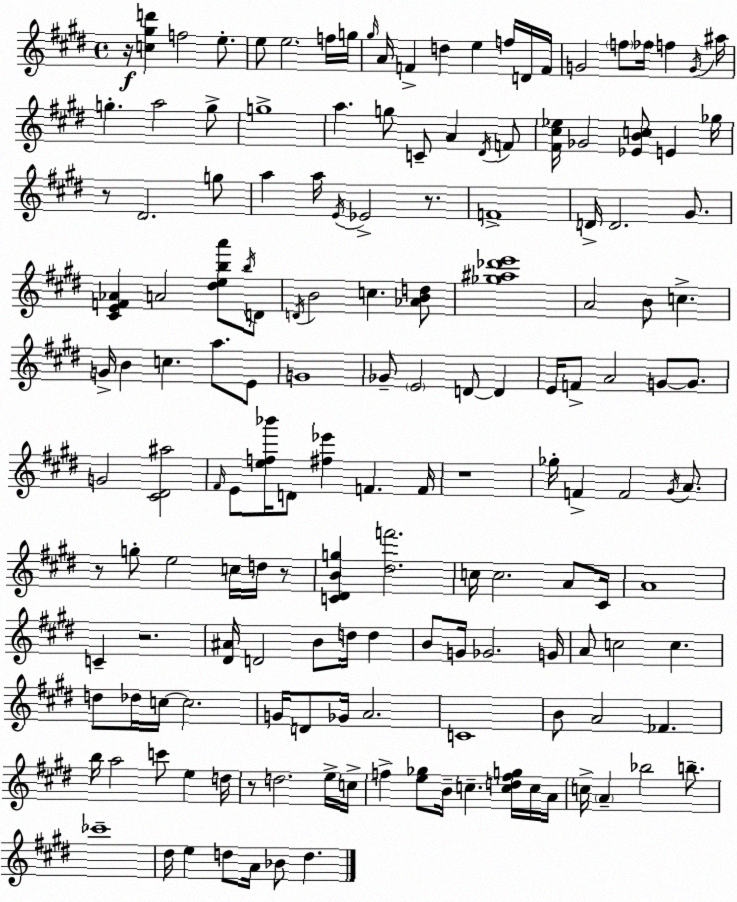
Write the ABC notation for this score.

X:1
T:
M:C
L:1/8
K:E
!f!z/2 [=cg=d']2 =f4 .e3/2 | e e6 =f/2 =g/2 | {g/2} A/2 !accent!=F2 =d2 e2 =f/2 =D/2 =F/2 | =G4 =f _f/2 =f2 {/=G/2} ^a/2 |
.=g3 a4 !accent!=g | !accent!=g8 | a3 =g !tenuto!=C A2 {/D/2} =F | [Fc_e]/2 _G4 [_EB=c] =E2 _g/2 |
z D6 =g | a2 a/2 {/E/2} !accent!_E4 z3/2 | !accent!=F8 | !accent!=D/2 =D6 G3/2 |
[CE=F_A]2 =A4 [deb=a'] {/b/2} =D | {/=D/2} B4 =c3 [_AB=d] | [_g^a_d'e']8 | A4 B !accent!=c3 |
!accent!=G/2 B2 =c3 a3/2 E | =G8 | !tenuto!_G E4 =D- =D2 | E/2 !accent!=F A4 =G- =G3/2 |
=G4 [CD^a]4 | {F/2} E [e=f_b']/2 =D [^f_e']2 =F3 =F/2 | z8 | ._g/2 !accent!=F2 =F4 {/^G/2} A3/2 |
z .=g e4 =c/2 =d/2 z | [=CDB=g]2 [d=f']6 | =c/2 =c6 A ^C/2 | A8 |
!tenuto!=C2 z6 | [D^A]/2 =D4 B =d/2 =d2 | B =G/2 _G6 =G/2 | A =c4 =c3 |
=d _d/2 =c/2- =c6 | =G/2 =D _G/2 A6 | =C8 | B A4 _F3 |
b/2 a4 =c' e2 =d/2 | z =d6 !accent!e/2 !accent!=c/2 | !accent!=f2 [e_g] !tenuto!B/2 !tenuto!=c3 [=c=d=f=g]/2 =c/2 A/2 | !accent!=c/2 !tenuto!A2 _b4 !tenuto!=b3/2 |
!tenuto!_c'8 | d/2 e2 =d A/2 _B =d3 |]